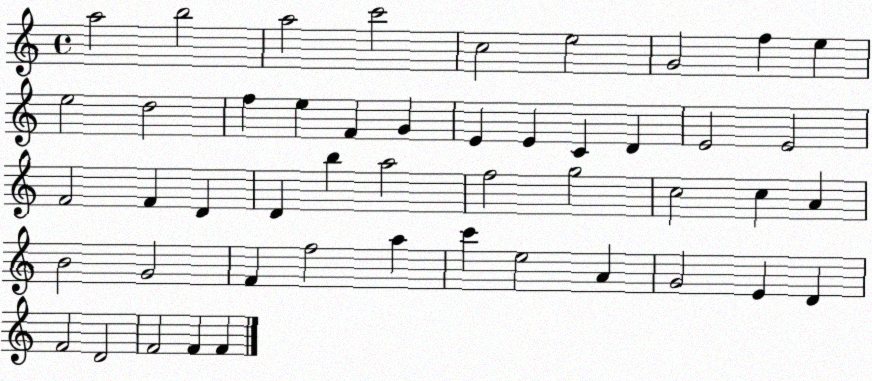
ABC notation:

X:1
T:
M:C
L:1/8
K:C
a4 b4 | a4 c'4 | c4 e4 | G4 f2 e2 |
e4 d4 | f2 e2 F2 G2 | E2 E2 C2 D2 | E4 E4 |
F4 F2 D2 | D2 b2 a4 | f4 g4 | c4 c2 A2 |
B4 G4 | F2 f4 a2 | c'2 e4 A2 | G4 E2 D2 |
F4 D4 | F4 F2 F2 |]